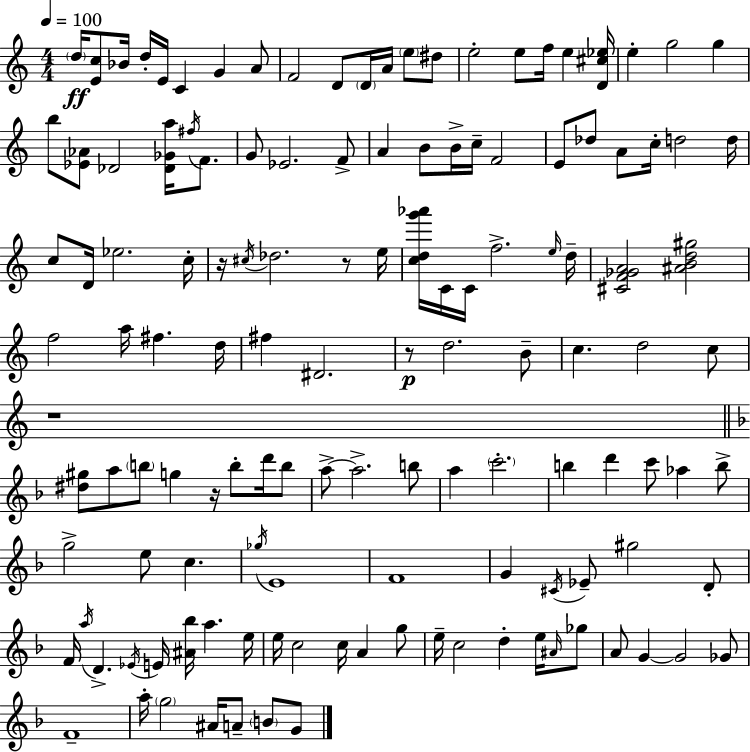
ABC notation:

X:1
T:
M:4/4
L:1/8
Q:1/4=100
K:C
!ff!d/2 [Ec] _B/2 .d/2 E/2 C2 G2 A | F4 D D/2 A/2 e ^d | .e4 e f/2 e2 [D^c_e]/2 | .e2 g4 g2 |
b [_E_A] _D4 [_D_G=a]/2 {/^f/2} =F3/2 | G _E6 !accent!F | A2 B !accent!B/2 !tenuto!c/2 F4 | E _d A .c/2 =d4 =d/2 |
c D/2 _e6 .c/2 | z/2 {/^c/2} _d6 z e/2 | [cdg'_a']/2 C/2 C/2 !accent!f6 {e/2} !tenuto!d/2 | [^CF_GA]4 [^ABd^g]4 |
f4 a/2 ^f3 d/2 | ^f2 ^D6 | !p!z d6 !tenuto!B | c3 d4 c |
z8 ||
K:Dm
[^d^g] a =b =g2 z/2 .=b =d'/2 =b | !accent!a- !accent!a6 =b | a2 .c'6 | =b2 d'2 c' _a2 !accent!=b |
!accent!g4 e c3 | {/_g/2} E8 | F8 | G2 {/^C/2} !tenuto!_E ^g4 .D |
F/2 {/a/2} !accent!D3 {/_E/2} =E/2 [^Ab]/2 =a3 =e/2 | e/2 c4 c/2 A2 g | !tenuto!e/2 c4 .d2 e/2 {^A/2} _g | A G2- G4 _G |
!tenuto!F8 | .a/2 g4 ^A/2 !tenuto!=A =B G |]